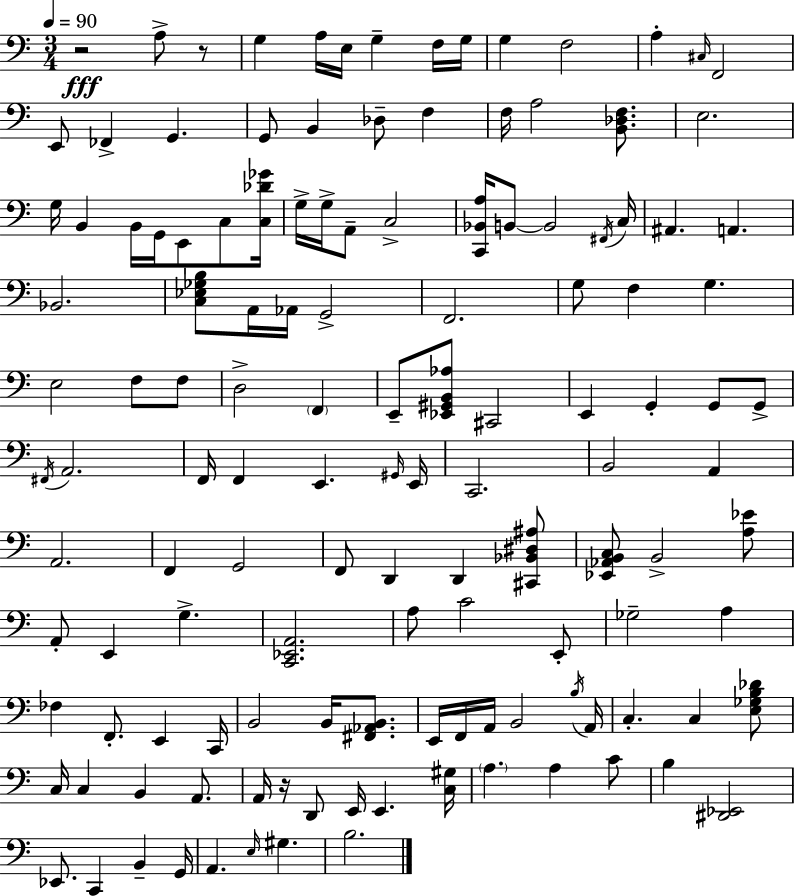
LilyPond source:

{
  \clef bass
  \numericTimeSignature
  \time 3/4
  \key a \minor
  \tempo 4 = 90
  r2\fff a8-> r8 | g4 a16 e16 g4-- f16 g16 | g4 f2 | a4-. \grace { cis16 } f,2 | \break e,8 fes,4-> g,4. | g,8 b,4 des8-- f4 | f16 a2 <b, des f>8. | e2. | \break g16 b,4 b,16 g,16 e,8 c8 <c des' ges'>16 | g16-> g16-> a,8-- c2-> | <c, bes, a>16 b,8~ b,2 \acciaccatura { fis,16 } c16 | ais,4. a,4. | \break bes,2. | <c ees ges b>8 a,16 aes,16 g,2-> | f,2. | g8 f4 g4. | \break e2 f8 f8 | d2-> \parenthesize f,4 | e,8-- <ees, gis, b, aes>8 cis,2 | e,4 g,4-. g,8 g,8-> | \break \acciaccatura { fis,16 } a,2. | f,16 f,4 e,4. \grace { gis,16 } e,16 | c,2. | b,2 a,4 | \break a,2. | f,4 g,2 | f,8 d,4 d,4 <cis, bes, dis ais>8 | <ees, aes, b, c>8 b,2-> <a ees'>8 | \break a,8-. e,4 g4.-> | <c, ees, a,>2. | a8 c'2 e,8-. | ges2-- a4 | \break fes4 f,8.-. e,4 c,16 | b,2 b,16 <fis, aes, b,>8. | e,16 f,16 a,16 b,2 \acciaccatura { b16 } a,16 | c4.-. c4 <e ges b des'>8 | \break c16 c4 b,4 a,8. | a,16 r16 d,8 e,16 e,4. <c gis>16 | \parenthesize a4. a4 c'8 | b4 <dis, ees,>2 | \break ees,8. c,4 b,4-- g,16 | a,4. \grace { e16 } gis4. | b2. | \bar "|."
}